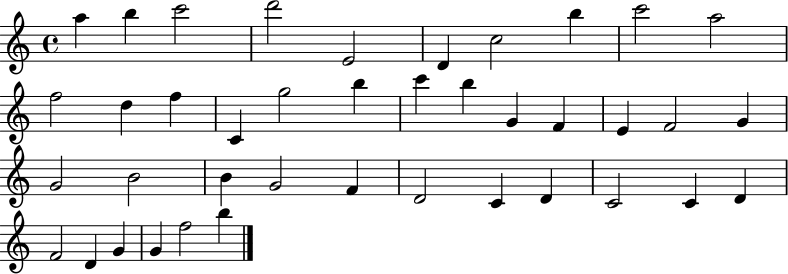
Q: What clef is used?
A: treble